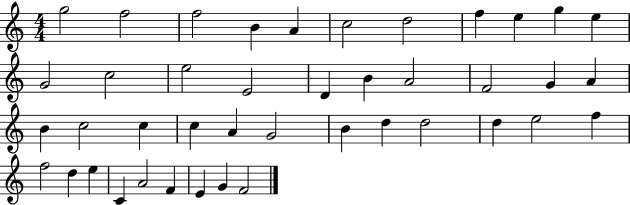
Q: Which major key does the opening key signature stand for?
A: C major